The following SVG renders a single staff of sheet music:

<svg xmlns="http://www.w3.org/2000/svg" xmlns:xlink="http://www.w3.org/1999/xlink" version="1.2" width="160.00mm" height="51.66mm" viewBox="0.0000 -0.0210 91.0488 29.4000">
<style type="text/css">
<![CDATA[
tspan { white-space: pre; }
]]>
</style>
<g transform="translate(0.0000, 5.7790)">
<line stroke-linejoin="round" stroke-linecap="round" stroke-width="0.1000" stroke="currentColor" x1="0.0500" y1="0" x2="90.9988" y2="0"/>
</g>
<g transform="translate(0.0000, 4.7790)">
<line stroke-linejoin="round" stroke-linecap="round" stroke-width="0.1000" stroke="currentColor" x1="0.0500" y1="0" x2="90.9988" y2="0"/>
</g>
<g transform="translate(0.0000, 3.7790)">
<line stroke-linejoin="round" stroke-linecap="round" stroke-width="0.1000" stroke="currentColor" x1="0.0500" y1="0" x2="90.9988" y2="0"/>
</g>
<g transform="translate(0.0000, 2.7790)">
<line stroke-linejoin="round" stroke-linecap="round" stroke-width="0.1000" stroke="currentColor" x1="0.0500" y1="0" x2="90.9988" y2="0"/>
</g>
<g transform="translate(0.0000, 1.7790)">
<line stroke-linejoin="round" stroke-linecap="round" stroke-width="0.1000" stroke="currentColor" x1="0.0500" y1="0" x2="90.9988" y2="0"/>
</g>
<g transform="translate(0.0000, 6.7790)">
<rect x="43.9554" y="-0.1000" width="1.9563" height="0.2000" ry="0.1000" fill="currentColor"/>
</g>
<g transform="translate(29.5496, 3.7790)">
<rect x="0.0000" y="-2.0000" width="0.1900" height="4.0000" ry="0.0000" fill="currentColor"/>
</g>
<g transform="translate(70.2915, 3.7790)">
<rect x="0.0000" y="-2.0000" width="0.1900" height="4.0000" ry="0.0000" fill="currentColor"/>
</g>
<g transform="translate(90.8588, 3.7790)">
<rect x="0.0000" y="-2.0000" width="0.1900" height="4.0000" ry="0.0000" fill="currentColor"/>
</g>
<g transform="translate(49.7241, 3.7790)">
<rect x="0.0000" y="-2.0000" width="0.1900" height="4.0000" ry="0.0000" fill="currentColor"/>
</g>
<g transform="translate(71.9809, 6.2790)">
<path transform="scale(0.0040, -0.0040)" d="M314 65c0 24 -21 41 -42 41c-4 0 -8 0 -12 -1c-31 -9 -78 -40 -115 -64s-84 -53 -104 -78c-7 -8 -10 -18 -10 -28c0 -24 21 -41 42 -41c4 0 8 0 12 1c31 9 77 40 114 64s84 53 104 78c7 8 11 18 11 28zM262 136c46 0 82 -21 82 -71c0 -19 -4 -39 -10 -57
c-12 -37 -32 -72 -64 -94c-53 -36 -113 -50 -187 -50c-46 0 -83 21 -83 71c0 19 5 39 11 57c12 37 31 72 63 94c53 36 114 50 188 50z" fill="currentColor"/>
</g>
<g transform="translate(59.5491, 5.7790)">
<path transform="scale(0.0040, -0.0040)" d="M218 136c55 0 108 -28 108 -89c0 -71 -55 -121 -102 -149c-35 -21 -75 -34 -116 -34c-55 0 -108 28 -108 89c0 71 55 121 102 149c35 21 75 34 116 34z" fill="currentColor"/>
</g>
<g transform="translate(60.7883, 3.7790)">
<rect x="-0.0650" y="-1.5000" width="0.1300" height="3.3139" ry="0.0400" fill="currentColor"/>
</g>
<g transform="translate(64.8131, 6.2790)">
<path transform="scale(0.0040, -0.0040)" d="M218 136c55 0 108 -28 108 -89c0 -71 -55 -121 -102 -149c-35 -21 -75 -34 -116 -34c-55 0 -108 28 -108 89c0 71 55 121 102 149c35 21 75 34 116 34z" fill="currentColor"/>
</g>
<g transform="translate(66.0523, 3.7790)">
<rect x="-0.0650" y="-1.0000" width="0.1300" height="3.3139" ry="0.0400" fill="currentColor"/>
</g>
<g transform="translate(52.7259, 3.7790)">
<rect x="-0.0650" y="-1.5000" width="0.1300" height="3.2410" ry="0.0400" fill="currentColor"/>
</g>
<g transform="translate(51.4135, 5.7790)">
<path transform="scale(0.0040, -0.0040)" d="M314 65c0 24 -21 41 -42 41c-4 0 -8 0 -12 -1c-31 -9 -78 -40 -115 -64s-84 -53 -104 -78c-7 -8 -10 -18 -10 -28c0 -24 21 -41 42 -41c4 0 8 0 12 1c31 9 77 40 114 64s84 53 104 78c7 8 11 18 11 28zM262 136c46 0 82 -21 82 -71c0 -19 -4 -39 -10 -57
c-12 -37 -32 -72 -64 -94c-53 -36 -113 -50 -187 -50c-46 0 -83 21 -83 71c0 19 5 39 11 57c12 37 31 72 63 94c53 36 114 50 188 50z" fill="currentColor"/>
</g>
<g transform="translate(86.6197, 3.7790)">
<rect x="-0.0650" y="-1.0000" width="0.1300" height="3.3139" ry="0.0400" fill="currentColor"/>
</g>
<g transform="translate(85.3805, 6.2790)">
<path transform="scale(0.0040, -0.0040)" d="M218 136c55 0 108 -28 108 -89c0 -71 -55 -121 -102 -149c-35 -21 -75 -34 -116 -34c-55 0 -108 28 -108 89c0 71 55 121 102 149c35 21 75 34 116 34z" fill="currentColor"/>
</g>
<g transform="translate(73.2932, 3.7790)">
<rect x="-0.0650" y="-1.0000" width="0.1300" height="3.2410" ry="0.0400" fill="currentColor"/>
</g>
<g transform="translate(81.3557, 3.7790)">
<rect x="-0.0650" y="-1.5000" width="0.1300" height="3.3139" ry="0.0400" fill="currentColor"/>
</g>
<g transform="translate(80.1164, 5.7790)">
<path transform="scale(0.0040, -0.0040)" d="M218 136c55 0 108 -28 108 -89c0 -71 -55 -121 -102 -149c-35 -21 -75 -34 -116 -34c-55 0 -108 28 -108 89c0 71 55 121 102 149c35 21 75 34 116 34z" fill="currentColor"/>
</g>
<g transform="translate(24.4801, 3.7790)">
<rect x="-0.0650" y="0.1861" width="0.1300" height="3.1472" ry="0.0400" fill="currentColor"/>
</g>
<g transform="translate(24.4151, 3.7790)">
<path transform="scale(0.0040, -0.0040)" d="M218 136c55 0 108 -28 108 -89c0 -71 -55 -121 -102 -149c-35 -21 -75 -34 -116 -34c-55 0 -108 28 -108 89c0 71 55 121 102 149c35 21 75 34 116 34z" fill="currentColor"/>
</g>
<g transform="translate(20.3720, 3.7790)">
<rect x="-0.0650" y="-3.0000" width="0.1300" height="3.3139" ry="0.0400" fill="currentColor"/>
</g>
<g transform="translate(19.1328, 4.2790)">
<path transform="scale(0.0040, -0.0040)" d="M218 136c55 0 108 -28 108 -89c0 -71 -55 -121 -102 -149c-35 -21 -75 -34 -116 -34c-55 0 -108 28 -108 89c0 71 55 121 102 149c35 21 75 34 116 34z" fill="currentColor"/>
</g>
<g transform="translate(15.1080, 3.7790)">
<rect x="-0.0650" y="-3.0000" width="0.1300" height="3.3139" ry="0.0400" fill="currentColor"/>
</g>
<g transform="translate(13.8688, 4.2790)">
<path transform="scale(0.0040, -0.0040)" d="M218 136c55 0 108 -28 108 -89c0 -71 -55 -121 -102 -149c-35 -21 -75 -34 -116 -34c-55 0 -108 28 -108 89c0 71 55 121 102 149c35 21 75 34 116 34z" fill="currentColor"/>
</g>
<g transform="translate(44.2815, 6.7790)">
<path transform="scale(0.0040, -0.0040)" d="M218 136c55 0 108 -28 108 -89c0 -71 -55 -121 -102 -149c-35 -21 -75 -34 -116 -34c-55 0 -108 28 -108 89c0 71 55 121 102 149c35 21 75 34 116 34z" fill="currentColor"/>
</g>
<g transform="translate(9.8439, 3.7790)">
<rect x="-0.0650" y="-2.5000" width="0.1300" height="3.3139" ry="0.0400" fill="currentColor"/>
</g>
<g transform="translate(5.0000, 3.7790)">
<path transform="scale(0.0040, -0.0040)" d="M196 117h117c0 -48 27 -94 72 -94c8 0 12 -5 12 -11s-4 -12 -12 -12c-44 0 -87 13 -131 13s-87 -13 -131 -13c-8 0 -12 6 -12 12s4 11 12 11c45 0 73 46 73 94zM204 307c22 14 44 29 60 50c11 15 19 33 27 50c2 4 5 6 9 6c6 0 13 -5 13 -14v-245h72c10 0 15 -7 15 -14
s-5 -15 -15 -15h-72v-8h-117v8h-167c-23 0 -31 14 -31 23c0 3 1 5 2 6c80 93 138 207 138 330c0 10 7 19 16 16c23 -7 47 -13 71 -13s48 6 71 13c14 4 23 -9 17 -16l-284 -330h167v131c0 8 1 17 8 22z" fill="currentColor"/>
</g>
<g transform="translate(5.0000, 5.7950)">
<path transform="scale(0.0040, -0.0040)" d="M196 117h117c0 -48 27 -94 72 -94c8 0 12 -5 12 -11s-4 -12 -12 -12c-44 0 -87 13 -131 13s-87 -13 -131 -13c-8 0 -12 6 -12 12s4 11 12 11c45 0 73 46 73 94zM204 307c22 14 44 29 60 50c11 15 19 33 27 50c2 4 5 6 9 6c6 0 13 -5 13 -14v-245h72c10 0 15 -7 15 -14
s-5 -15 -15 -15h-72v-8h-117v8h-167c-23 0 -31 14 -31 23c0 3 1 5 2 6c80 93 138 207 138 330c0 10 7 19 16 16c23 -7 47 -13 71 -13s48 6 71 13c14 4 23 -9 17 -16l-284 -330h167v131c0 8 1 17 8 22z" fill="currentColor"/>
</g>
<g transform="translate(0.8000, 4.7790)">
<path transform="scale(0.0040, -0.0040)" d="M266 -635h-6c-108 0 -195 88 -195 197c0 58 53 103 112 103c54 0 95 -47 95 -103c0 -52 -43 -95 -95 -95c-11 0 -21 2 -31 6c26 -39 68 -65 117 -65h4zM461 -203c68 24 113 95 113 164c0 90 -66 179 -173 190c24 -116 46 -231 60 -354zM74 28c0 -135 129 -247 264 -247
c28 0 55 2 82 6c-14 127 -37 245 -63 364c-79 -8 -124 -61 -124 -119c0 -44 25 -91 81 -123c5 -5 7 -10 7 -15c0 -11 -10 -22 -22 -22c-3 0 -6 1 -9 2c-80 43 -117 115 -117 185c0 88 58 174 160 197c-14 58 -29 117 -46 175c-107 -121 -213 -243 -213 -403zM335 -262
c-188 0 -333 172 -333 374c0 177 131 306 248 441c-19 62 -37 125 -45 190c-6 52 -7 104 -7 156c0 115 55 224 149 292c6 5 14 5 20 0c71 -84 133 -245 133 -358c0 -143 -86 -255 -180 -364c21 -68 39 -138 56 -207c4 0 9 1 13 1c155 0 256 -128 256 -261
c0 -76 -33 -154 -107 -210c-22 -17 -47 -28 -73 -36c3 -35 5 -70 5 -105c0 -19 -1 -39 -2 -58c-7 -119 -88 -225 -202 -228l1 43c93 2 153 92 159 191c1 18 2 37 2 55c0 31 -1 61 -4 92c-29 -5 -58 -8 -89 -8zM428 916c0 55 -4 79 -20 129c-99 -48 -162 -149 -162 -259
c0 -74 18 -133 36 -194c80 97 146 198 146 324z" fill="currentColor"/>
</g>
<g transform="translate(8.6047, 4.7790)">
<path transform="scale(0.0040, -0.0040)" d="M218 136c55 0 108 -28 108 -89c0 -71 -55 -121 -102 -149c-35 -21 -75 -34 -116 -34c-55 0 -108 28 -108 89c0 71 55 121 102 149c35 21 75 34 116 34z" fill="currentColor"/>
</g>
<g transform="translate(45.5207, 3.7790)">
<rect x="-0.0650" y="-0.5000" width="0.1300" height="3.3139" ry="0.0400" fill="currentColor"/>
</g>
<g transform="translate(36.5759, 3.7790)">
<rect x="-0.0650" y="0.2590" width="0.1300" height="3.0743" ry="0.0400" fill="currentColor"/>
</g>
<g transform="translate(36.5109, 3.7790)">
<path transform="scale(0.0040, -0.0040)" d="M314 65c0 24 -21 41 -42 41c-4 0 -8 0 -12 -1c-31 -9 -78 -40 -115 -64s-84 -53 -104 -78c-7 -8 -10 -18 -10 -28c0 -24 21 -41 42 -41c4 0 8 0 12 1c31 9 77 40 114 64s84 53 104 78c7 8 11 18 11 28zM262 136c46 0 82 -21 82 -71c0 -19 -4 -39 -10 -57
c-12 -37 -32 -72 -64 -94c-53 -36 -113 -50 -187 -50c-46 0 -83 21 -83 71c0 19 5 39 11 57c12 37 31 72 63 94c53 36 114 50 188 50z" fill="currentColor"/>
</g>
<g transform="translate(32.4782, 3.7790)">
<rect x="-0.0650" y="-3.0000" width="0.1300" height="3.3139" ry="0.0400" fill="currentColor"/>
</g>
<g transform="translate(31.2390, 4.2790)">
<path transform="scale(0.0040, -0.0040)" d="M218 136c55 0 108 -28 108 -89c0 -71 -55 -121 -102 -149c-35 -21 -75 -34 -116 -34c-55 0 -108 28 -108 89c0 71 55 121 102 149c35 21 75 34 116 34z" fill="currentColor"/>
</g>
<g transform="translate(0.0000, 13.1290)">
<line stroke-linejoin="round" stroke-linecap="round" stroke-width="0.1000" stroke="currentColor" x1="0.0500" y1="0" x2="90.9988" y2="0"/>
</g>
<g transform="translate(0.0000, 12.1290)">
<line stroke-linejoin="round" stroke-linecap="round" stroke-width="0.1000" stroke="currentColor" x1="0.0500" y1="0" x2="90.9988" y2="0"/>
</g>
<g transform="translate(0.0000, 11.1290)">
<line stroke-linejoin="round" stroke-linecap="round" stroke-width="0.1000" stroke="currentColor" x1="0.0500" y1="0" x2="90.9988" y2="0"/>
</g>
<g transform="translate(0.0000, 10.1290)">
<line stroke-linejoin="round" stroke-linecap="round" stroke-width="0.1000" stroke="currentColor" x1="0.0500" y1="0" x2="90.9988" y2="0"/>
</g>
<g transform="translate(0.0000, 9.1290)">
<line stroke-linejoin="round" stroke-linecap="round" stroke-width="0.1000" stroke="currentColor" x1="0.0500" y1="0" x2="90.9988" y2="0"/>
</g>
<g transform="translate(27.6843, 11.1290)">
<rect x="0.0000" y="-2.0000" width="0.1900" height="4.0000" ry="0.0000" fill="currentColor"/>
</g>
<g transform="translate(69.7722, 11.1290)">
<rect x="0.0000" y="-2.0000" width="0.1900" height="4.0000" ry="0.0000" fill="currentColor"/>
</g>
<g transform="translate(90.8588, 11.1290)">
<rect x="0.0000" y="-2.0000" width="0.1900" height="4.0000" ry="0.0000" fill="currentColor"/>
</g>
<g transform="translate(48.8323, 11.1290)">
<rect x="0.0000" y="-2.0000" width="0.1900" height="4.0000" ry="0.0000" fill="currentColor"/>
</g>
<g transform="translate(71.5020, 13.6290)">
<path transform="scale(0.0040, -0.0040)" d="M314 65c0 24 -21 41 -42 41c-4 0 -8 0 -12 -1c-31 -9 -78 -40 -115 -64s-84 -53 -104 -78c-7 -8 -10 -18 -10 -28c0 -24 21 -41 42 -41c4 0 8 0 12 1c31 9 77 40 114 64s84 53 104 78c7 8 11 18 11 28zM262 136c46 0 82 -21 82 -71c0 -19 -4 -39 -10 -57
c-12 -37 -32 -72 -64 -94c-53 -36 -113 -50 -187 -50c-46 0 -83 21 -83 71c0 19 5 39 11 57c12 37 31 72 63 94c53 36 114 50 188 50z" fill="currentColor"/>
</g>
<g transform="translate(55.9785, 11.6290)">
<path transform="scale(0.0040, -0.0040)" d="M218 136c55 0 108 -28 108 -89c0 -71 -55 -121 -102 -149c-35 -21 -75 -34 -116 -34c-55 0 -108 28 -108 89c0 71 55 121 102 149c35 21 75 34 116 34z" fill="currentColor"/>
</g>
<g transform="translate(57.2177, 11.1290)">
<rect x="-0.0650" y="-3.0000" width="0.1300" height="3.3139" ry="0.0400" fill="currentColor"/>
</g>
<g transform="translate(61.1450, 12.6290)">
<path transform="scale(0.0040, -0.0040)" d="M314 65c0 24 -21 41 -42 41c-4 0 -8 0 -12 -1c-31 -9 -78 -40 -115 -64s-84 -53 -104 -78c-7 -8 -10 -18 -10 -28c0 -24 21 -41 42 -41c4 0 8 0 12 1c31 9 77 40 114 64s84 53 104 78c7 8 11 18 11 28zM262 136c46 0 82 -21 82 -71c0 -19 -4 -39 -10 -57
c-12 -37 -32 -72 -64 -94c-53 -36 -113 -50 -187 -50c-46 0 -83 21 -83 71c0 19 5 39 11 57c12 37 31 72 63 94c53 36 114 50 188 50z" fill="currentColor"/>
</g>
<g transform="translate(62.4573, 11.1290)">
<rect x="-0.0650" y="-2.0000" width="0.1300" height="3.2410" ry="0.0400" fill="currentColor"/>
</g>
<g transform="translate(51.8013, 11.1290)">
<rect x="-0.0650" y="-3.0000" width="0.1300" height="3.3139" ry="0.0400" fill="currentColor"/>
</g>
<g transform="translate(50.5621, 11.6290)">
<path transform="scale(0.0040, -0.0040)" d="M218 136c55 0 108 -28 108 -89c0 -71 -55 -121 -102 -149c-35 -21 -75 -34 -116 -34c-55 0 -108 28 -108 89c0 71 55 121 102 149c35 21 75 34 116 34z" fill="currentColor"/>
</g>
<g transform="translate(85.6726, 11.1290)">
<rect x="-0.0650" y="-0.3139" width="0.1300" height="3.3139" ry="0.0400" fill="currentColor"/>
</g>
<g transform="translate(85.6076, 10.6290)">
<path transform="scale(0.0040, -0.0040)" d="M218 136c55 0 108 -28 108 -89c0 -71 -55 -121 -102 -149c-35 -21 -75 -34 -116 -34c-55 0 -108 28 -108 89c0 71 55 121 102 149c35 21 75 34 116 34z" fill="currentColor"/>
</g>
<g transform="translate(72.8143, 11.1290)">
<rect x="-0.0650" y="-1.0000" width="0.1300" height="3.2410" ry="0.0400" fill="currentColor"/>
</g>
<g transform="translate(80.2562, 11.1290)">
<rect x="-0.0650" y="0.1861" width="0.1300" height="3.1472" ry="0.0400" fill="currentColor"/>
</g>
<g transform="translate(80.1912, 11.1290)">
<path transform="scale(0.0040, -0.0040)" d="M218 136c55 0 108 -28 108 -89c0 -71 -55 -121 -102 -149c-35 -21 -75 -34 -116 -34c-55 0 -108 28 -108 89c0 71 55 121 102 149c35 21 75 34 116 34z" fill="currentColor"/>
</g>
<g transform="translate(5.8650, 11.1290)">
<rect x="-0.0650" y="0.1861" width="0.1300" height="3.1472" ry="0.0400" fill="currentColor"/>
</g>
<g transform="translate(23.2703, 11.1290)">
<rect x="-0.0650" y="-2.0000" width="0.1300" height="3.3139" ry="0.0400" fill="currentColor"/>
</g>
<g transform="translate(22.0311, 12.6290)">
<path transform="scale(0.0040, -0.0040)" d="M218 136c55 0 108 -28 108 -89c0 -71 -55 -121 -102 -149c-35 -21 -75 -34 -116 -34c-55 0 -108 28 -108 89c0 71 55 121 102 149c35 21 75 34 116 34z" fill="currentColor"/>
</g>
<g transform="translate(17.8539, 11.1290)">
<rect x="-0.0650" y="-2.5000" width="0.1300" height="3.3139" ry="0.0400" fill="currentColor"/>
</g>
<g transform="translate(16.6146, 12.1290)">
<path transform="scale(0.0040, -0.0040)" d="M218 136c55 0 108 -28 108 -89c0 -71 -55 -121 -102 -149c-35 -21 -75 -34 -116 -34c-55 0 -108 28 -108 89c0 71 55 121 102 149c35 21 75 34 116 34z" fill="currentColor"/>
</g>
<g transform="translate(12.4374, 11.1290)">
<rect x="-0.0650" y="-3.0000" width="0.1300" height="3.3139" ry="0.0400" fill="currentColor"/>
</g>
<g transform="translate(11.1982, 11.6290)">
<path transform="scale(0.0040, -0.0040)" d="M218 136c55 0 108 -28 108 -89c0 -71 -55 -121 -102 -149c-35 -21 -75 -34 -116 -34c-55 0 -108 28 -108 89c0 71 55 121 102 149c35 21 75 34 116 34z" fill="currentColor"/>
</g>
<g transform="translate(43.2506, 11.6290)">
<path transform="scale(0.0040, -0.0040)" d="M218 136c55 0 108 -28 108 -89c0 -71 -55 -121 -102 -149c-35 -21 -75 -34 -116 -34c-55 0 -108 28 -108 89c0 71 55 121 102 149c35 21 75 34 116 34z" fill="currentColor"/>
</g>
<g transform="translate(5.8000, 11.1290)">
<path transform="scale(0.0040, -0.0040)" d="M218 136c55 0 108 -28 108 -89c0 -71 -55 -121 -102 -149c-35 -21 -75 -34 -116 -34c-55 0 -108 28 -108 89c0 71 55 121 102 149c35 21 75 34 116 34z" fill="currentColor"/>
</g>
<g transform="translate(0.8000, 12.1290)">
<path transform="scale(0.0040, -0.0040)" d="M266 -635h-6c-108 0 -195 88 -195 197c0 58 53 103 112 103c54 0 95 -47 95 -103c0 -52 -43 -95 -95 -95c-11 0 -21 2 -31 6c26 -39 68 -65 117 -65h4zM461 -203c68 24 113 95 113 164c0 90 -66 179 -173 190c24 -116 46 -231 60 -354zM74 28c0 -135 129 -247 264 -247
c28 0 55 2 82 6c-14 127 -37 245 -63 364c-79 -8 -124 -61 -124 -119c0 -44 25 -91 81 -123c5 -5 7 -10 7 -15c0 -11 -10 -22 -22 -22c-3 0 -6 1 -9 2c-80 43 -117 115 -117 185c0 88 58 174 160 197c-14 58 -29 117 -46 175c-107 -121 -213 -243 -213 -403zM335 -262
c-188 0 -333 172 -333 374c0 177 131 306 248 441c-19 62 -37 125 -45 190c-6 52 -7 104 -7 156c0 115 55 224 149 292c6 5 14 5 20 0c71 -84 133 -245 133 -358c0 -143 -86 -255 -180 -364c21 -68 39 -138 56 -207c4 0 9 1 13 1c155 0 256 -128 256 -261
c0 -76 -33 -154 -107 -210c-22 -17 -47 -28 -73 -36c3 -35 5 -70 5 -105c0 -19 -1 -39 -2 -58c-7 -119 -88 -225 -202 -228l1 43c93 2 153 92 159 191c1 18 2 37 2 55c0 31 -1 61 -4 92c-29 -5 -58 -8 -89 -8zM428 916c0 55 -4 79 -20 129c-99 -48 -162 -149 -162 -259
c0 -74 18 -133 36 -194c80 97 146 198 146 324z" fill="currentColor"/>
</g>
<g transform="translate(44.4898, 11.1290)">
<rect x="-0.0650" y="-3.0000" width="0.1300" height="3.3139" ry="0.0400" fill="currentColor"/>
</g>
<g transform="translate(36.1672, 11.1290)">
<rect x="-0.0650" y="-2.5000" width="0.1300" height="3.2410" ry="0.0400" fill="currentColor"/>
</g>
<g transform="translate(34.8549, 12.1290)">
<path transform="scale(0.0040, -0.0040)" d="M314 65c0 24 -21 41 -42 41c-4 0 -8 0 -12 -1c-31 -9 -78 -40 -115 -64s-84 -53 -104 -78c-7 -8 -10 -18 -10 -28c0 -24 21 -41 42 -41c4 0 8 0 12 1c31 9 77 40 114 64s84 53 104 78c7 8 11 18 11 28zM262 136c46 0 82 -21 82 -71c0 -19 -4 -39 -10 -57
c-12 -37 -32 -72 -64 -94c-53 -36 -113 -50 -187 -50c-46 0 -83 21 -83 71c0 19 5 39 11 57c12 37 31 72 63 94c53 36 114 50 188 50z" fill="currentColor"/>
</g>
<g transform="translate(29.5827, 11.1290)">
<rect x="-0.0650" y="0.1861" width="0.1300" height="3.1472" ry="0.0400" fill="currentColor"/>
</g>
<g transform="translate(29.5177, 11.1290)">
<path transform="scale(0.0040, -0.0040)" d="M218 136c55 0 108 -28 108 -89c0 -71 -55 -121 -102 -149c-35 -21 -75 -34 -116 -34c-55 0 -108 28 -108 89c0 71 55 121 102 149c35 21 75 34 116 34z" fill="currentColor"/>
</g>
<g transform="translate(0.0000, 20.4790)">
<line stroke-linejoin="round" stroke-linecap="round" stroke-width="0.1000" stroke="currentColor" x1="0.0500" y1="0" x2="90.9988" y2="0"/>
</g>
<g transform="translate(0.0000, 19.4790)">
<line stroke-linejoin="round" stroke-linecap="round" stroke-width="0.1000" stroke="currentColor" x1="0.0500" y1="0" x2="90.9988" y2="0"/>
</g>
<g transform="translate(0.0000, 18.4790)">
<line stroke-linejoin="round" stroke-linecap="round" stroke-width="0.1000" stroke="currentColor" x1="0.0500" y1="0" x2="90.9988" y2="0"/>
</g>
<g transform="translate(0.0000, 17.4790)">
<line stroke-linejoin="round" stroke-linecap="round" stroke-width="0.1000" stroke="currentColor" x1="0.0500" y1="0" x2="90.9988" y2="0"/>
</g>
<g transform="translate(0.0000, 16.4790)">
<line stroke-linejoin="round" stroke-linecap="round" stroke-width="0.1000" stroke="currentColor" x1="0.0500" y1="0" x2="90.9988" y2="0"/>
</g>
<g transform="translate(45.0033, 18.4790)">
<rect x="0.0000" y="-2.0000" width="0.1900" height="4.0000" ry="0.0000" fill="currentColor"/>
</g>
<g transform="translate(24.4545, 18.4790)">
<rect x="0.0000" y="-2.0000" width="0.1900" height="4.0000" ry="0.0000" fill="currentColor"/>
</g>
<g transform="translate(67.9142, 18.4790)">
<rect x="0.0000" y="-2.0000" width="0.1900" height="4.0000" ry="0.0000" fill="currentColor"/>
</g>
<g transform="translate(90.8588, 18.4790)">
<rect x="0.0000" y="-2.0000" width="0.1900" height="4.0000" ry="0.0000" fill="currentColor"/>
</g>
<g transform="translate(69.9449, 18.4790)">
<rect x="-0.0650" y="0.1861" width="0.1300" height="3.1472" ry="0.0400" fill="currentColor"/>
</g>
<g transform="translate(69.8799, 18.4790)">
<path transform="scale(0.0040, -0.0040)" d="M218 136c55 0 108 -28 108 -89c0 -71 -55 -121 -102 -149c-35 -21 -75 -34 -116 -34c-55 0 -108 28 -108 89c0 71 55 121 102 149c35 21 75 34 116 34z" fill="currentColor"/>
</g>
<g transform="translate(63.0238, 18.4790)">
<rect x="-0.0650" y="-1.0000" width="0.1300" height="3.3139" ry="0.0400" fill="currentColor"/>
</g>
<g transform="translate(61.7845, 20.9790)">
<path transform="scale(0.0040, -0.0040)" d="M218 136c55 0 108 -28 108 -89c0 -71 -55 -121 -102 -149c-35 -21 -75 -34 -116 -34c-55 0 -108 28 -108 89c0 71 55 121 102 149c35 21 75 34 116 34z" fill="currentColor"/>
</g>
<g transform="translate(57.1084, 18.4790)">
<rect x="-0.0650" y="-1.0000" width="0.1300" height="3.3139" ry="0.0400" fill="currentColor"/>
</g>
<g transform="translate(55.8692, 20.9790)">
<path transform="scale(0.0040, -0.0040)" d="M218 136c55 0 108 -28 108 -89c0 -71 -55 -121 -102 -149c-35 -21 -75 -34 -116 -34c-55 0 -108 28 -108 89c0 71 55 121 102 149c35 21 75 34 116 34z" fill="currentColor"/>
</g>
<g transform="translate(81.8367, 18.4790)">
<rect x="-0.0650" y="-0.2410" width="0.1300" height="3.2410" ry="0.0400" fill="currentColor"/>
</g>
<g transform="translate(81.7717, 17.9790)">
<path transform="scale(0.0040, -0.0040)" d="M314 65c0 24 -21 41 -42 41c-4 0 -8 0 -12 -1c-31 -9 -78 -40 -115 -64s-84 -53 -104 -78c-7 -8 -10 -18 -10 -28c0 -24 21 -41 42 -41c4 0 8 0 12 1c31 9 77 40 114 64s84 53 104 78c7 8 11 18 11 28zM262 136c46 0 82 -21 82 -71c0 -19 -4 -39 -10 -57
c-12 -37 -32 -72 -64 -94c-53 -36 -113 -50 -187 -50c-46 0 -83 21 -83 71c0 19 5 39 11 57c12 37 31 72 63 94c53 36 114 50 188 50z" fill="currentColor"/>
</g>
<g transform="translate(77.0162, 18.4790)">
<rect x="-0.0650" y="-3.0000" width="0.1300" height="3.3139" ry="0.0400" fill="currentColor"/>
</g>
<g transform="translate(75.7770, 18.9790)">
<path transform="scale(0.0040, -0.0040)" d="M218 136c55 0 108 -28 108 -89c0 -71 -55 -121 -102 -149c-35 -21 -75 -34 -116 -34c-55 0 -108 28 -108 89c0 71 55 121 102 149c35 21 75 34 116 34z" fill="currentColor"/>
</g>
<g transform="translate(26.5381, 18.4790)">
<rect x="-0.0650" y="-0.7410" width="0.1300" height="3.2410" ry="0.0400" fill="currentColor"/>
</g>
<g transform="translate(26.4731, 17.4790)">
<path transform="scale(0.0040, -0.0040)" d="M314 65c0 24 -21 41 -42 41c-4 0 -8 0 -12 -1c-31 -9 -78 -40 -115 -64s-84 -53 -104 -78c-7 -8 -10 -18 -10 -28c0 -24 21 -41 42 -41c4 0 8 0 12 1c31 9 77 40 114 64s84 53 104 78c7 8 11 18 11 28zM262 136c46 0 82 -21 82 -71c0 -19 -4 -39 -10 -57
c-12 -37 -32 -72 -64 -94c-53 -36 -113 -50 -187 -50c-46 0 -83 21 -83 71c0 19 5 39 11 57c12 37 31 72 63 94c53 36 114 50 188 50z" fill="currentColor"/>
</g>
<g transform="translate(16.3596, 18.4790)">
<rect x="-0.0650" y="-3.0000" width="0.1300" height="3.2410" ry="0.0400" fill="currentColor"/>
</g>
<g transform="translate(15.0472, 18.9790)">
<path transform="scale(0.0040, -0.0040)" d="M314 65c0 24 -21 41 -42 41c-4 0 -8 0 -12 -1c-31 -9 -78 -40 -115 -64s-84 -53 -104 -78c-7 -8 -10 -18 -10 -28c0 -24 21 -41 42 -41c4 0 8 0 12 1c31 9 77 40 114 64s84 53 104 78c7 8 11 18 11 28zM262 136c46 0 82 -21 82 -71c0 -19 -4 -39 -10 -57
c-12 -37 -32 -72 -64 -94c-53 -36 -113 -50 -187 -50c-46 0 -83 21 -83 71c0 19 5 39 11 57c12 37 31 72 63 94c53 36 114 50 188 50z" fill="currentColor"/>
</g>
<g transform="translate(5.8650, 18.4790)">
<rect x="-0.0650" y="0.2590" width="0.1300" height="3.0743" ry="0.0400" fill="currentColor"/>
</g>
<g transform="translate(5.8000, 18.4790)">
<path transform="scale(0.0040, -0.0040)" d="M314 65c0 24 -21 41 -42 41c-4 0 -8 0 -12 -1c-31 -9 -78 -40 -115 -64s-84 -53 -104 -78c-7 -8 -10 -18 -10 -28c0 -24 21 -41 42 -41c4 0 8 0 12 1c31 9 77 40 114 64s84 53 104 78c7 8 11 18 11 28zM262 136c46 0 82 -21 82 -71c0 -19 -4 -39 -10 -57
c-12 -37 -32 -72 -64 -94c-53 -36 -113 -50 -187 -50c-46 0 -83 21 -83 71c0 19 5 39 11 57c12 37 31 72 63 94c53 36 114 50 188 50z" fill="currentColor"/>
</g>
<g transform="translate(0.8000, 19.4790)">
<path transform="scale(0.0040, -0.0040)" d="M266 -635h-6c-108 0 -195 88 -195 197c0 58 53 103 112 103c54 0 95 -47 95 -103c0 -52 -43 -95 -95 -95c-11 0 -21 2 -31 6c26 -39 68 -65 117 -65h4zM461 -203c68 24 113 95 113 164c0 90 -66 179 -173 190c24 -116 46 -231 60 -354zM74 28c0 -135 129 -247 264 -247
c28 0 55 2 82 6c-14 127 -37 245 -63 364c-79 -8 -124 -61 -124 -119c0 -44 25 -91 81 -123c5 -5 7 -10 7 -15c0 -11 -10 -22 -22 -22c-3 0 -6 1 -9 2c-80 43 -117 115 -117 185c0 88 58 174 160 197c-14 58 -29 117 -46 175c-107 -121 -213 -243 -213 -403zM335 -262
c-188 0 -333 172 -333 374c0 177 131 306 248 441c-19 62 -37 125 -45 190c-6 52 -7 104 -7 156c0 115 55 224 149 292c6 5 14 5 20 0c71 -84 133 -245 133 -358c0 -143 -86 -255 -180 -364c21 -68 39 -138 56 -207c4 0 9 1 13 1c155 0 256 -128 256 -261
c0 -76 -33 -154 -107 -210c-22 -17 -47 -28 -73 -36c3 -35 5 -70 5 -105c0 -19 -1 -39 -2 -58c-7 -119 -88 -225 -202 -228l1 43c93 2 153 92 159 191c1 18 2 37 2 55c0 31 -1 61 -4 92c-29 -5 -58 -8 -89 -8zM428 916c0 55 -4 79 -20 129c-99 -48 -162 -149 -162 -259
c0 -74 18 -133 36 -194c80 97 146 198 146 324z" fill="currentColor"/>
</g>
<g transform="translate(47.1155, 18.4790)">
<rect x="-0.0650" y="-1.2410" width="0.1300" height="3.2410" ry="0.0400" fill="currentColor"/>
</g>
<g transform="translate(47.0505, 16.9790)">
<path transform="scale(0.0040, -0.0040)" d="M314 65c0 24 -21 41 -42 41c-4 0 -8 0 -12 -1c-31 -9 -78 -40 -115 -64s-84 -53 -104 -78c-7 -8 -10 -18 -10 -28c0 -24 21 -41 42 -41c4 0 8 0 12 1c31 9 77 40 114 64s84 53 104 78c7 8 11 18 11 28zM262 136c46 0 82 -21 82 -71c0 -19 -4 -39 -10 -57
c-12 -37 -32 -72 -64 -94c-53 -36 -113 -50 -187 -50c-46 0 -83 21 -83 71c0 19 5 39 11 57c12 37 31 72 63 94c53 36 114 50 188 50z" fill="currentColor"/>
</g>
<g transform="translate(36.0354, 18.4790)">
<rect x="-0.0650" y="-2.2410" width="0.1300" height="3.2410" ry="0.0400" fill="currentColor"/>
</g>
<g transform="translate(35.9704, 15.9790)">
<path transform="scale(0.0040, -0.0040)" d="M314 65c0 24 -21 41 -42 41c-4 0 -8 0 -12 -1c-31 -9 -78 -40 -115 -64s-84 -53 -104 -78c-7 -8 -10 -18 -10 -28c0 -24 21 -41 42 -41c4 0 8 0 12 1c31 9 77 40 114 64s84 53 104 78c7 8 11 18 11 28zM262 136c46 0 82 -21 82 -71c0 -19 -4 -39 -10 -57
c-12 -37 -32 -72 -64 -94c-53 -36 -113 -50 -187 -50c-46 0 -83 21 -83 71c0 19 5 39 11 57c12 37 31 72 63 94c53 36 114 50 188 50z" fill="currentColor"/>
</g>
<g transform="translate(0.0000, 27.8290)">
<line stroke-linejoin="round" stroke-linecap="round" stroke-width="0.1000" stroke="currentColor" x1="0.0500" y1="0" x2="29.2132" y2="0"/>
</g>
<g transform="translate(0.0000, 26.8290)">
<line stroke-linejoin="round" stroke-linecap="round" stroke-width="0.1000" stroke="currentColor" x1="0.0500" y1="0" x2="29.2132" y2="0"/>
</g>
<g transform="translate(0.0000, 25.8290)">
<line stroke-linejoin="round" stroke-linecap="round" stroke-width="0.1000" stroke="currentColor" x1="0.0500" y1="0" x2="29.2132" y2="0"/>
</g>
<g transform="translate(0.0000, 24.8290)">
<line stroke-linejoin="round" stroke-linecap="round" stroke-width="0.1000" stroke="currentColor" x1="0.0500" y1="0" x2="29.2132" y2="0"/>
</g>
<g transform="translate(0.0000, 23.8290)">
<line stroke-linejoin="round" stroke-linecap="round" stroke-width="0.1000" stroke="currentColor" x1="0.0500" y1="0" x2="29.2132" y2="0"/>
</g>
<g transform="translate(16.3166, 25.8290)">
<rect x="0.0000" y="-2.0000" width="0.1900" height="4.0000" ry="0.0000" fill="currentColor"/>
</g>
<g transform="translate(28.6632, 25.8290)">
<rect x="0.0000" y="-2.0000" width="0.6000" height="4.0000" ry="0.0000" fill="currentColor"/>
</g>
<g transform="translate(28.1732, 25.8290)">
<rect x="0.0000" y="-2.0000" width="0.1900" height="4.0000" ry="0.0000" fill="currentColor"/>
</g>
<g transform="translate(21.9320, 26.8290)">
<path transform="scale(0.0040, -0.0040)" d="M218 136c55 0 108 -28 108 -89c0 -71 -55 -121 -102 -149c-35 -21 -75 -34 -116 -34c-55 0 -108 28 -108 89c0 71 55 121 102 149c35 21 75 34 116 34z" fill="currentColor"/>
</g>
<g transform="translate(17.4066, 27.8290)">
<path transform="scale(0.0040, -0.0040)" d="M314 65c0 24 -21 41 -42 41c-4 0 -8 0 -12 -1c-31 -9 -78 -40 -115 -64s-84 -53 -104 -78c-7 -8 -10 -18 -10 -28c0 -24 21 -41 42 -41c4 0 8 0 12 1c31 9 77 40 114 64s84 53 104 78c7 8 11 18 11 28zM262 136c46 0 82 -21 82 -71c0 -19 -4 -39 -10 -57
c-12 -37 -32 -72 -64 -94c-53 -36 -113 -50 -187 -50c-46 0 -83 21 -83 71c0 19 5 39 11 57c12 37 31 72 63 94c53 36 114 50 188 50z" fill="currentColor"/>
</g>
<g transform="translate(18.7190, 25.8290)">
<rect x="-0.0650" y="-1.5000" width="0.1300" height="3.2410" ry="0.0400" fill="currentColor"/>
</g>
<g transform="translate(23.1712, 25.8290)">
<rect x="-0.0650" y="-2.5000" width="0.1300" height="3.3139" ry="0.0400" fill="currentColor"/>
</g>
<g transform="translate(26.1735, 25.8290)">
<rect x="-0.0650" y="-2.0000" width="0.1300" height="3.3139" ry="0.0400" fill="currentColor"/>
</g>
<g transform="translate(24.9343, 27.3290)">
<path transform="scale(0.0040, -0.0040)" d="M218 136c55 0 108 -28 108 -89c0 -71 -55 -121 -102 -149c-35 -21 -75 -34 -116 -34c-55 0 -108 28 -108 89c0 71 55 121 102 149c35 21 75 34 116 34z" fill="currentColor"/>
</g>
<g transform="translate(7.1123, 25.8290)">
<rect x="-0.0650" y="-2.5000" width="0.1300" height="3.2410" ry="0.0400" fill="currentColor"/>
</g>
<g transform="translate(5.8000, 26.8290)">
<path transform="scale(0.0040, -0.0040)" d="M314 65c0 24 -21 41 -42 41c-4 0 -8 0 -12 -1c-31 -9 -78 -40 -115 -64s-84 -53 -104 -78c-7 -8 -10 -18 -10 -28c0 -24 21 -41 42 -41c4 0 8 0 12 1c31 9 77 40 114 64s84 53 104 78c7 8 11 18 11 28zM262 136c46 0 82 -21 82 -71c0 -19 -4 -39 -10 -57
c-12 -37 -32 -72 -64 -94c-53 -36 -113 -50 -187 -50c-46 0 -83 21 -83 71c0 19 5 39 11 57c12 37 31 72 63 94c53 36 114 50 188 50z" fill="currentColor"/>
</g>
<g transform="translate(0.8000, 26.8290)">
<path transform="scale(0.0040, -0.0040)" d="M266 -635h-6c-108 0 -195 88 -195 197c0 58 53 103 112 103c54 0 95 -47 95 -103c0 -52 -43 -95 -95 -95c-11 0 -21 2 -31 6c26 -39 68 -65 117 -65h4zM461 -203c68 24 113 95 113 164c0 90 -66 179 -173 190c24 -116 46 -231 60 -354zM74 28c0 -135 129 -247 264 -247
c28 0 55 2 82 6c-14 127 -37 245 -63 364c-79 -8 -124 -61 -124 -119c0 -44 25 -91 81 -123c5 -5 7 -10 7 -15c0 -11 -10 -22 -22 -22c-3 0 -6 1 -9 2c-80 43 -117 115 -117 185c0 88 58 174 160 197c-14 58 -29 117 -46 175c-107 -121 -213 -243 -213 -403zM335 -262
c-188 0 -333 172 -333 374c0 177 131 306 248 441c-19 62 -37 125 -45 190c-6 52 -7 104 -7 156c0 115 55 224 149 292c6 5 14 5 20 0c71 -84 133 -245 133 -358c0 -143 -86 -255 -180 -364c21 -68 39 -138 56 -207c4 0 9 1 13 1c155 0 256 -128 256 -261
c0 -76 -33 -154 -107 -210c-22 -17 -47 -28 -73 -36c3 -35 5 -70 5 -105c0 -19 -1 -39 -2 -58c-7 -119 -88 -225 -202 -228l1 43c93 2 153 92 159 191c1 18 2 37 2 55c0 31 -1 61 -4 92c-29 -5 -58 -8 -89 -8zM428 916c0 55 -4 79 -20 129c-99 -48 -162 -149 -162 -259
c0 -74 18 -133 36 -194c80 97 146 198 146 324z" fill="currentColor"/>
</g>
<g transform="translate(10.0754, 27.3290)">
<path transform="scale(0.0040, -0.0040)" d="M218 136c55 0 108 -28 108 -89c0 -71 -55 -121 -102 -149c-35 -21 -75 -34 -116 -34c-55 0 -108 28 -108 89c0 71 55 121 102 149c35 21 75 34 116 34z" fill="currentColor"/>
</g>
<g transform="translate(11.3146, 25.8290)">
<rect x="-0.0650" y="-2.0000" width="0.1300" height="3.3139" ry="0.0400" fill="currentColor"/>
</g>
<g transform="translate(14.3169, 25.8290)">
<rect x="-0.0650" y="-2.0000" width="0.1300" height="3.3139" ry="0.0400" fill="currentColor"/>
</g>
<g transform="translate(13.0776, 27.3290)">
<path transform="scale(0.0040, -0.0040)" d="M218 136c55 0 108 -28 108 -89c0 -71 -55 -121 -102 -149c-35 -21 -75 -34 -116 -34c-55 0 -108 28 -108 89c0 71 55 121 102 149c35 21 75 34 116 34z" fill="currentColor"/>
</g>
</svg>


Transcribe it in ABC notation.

X:1
T:
M:4/4
L:1/8
K:C
G2 A2 A2 B2 | A2 B4 C2 | E4 E2 D2 | D4 E2 D2 |
B2 A2 G2 F2 | B2 G4 A2 | A2 A2 F4 | D4 B2 c2 |
B4 A4 | d4 g4 | e4 D2 D2 | B2 A2 c4 |
G4 F2 F2 | E4 G2 F2 |]